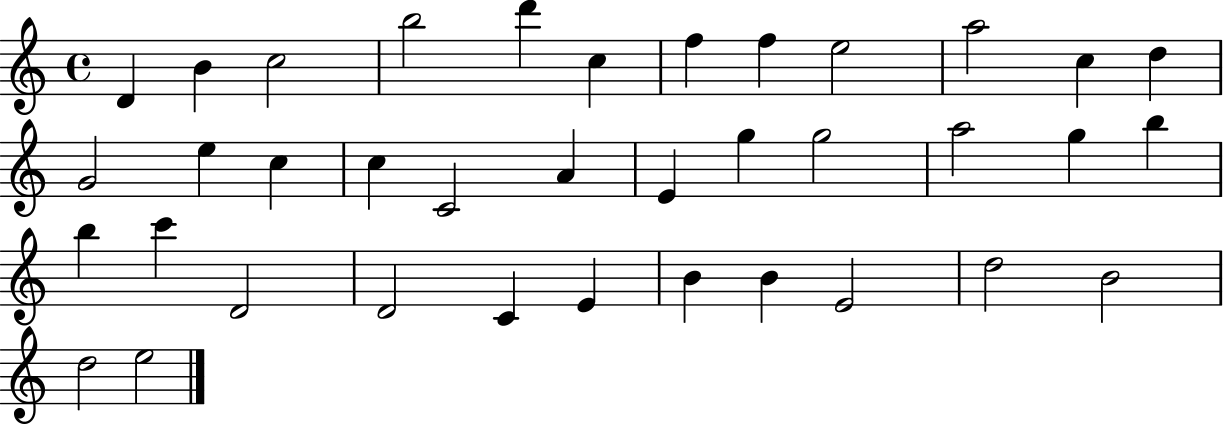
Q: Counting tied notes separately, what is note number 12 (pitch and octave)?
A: D5